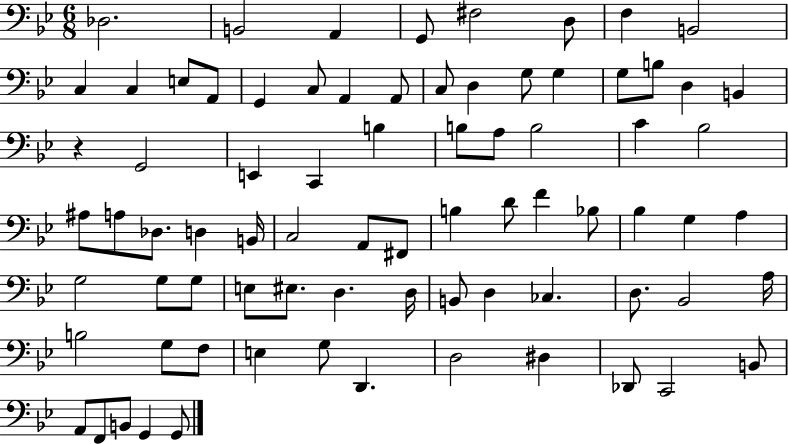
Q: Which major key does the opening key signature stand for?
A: Bb major